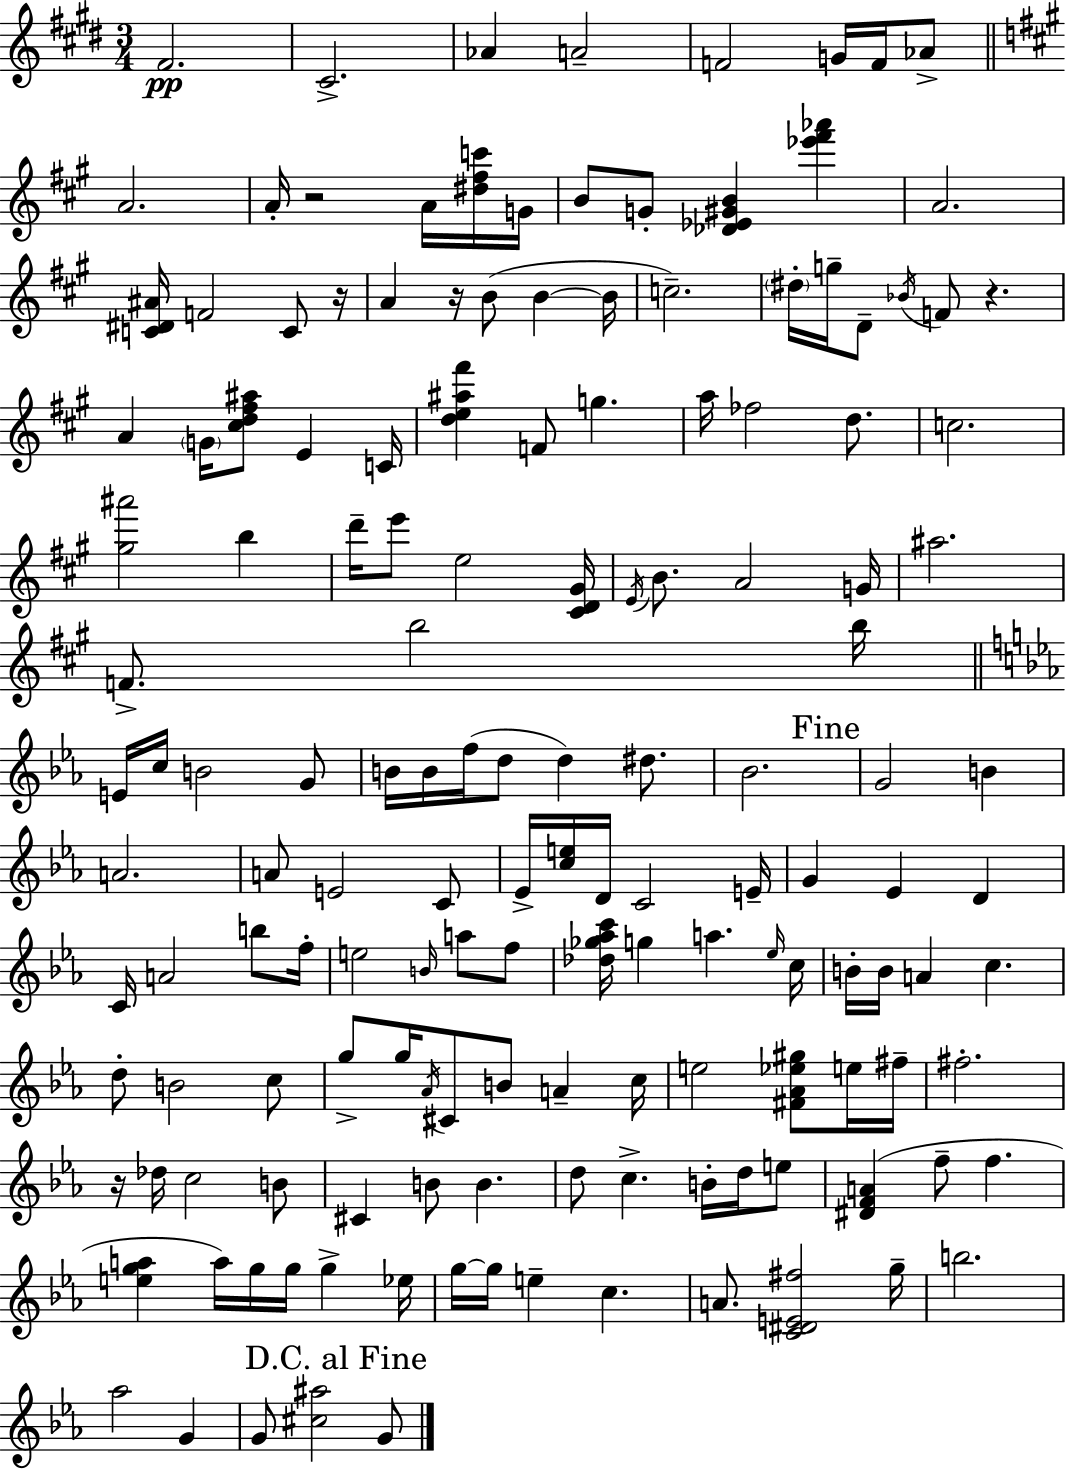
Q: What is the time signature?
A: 3/4